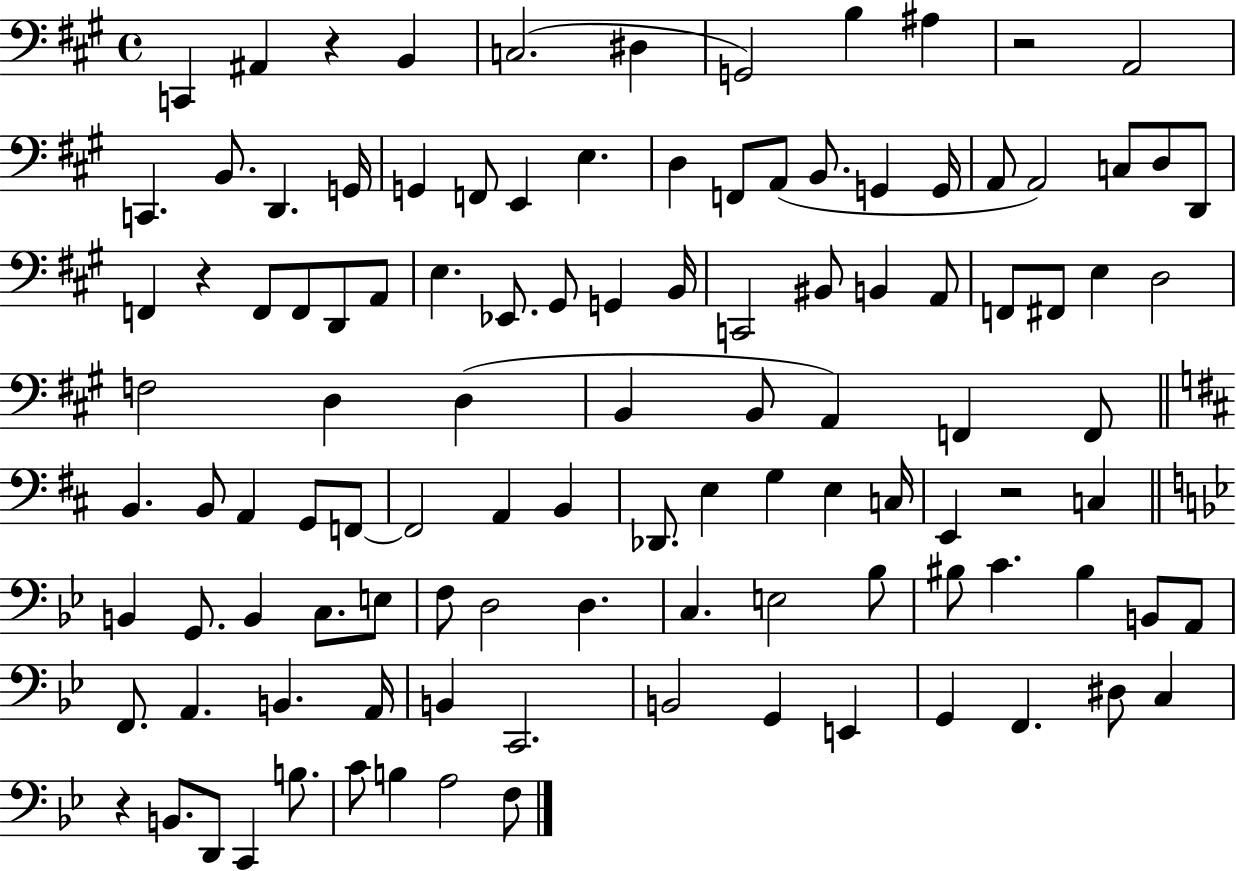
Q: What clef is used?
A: bass